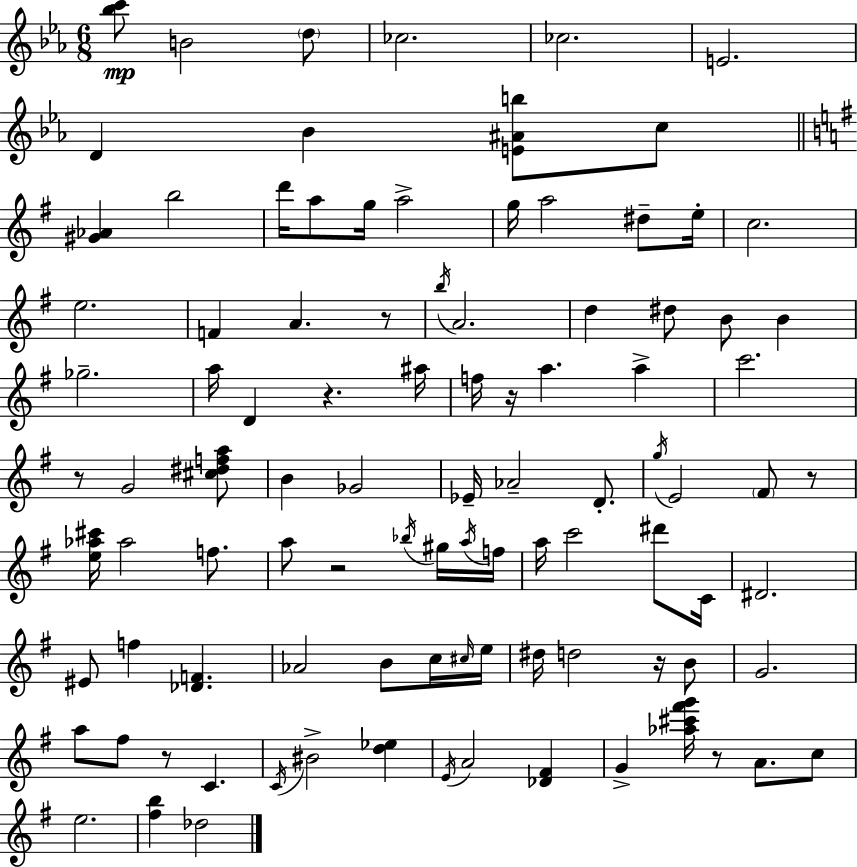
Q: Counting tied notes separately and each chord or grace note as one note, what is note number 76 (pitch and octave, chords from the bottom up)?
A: C4